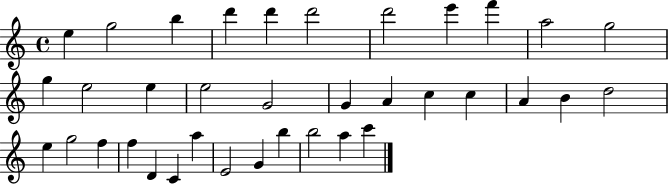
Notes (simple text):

E5/q G5/h B5/q D6/q D6/q D6/h D6/h E6/q F6/q A5/h G5/h G5/q E5/h E5/q E5/h G4/h G4/q A4/q C5/q C5/q A4/q B4/q D5/h E5/q G5/h F5/q F5/q D4/q C4/q A5/q E4/h G4/q B5/q B5/h A5/q C6/q